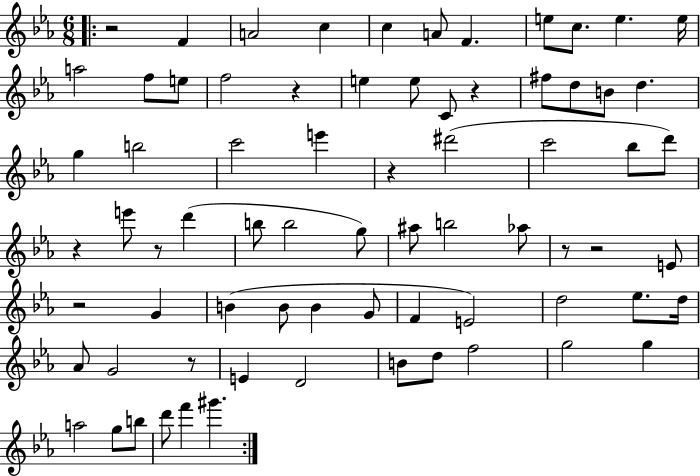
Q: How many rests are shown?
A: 10